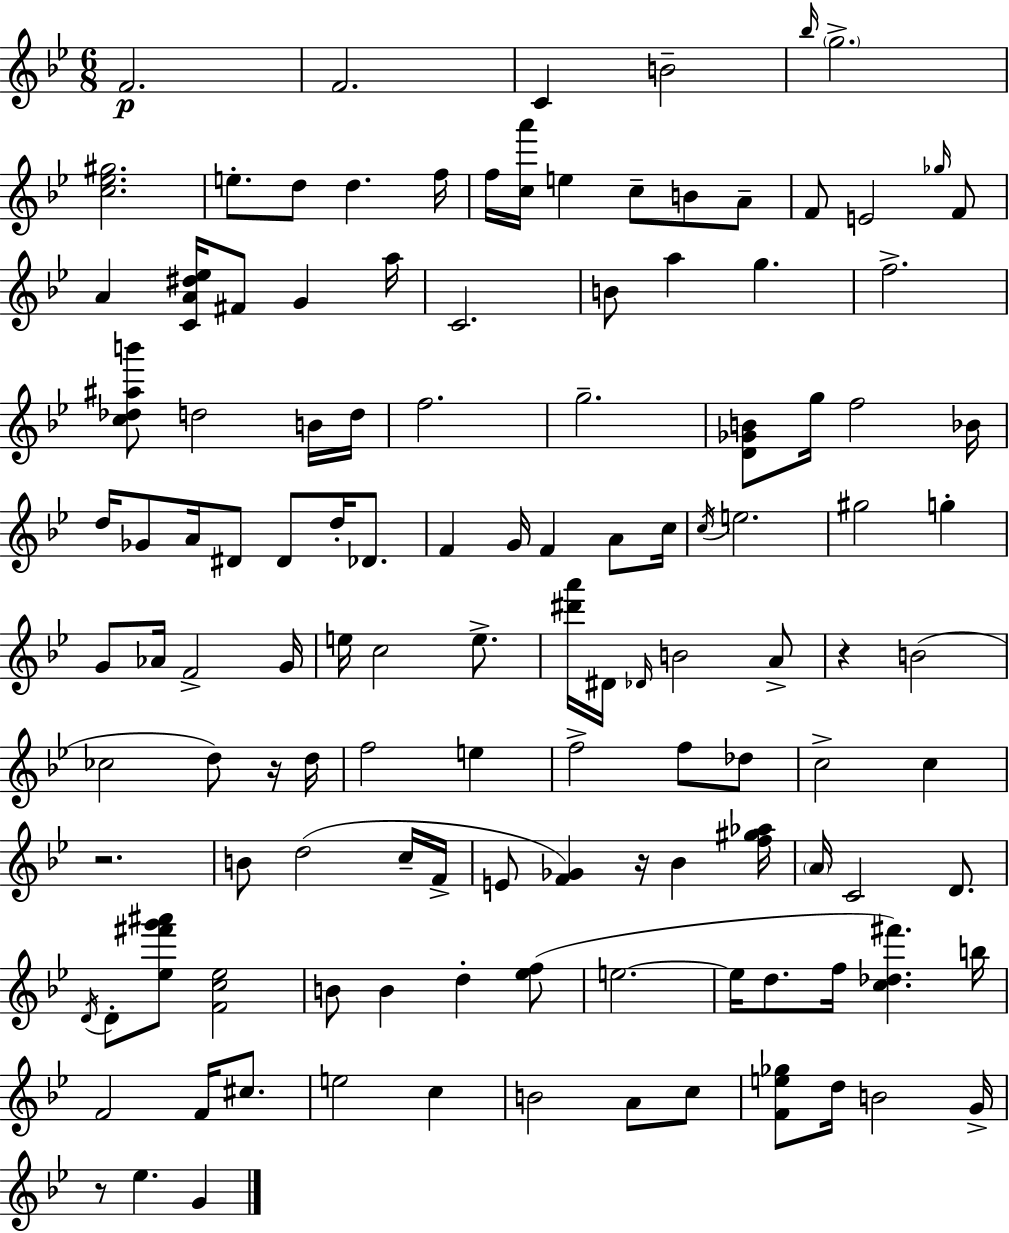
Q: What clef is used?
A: treble